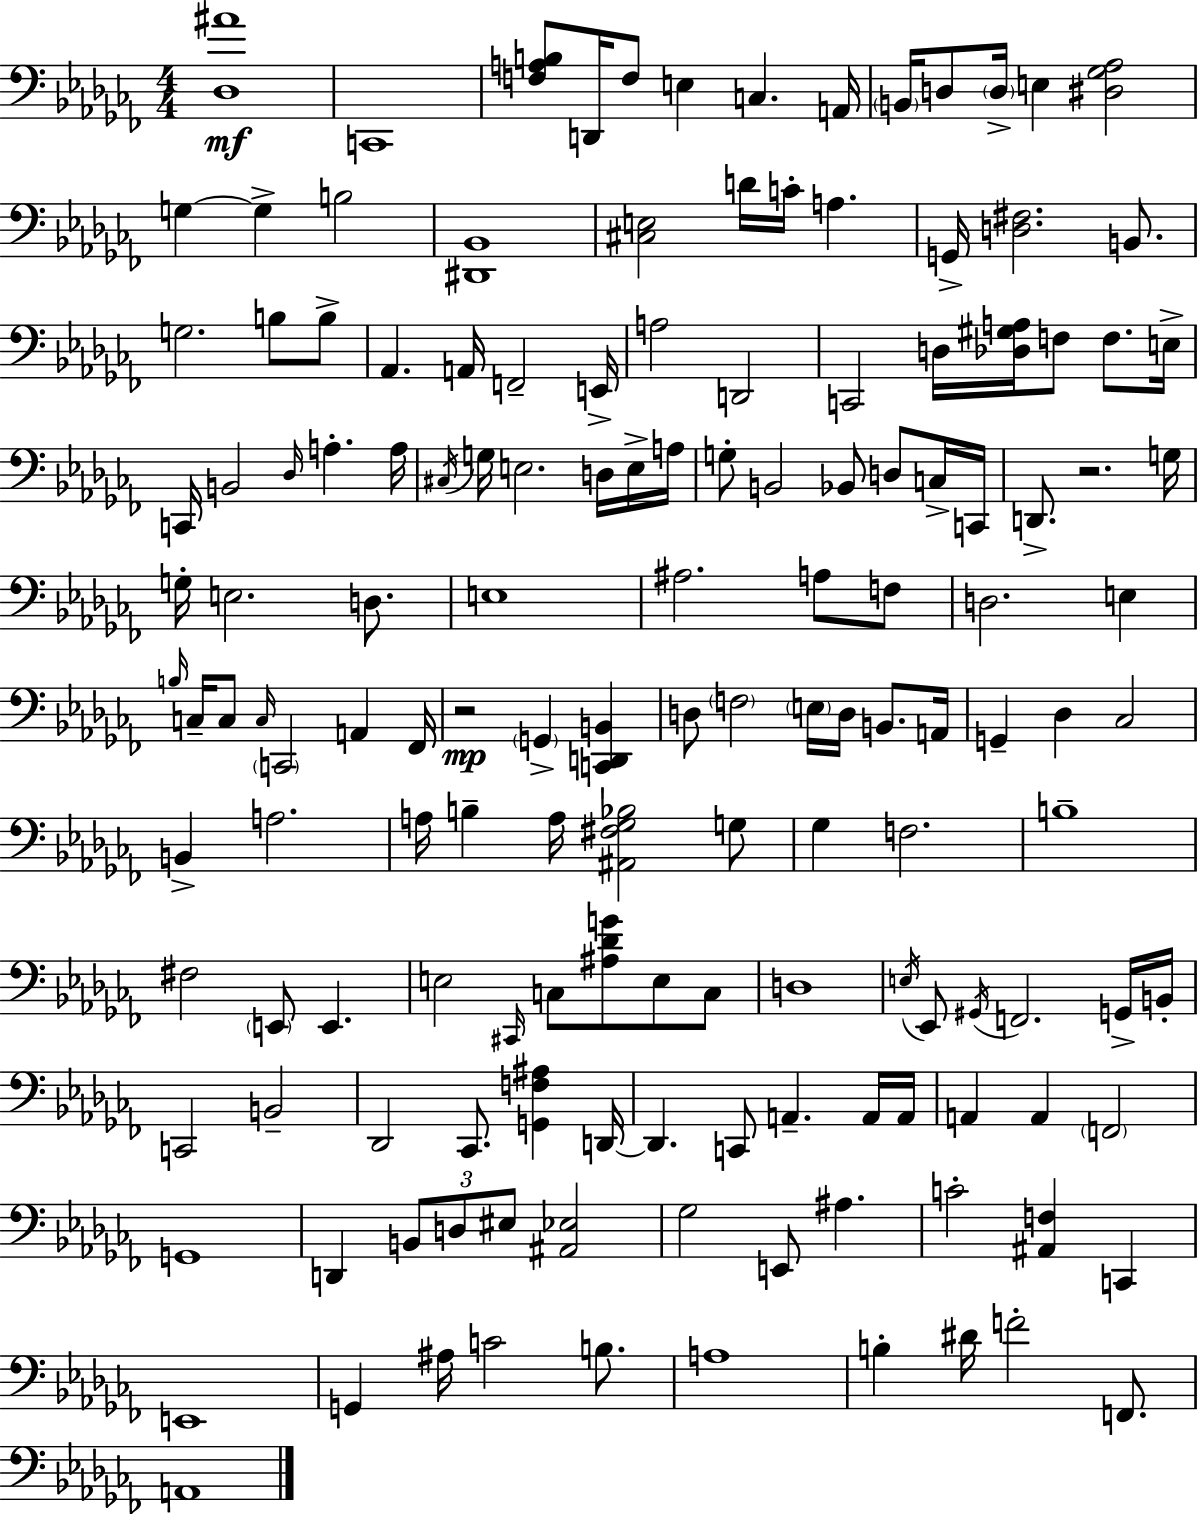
{
  \clef bass
  \numericTimeSignature
  \time 4/4
  \key aes \minor
  <des ais'>1\mf | c,1 | <f a b>8 d,16 f8 e4 c4. a,16 | \parenthesize b,16 d8 \parenthesize d16-> e4 <dis ges aes>2 | \break g4~ g4-> b2 | <dis, bes,>1 | <cis e>2 d'16 c'16-. a4. | g,16-> <d fis>2. b,8. | \break g2. b8 b8-> | aes,4. a,16 f,2-- e,16-> | a2 d,2 | c,2 d16 <des gis a>16 f8 f8. e16-> | \break c,16 b,2 \grace { des16 } a4.-. a16 | \acciaccatura { cis16 } g16 e2. d16 e16-> a16 | g8-. b,2 bes,8 d8 c16-> c,16 | d,8.-> r2. g16 | \break g16-. e2. d8. | e1 | ais2. a8 f8 | d2. e4 | \break \grace { b16 } c16-- c8 \grace { c16 } \parenthesize c,2 a,4 fes,16 | r2\mp \parenthesize g,4-> <c, d, b,>4 | d8 \parenthesize f2 \parenthesize e16 d16 b,8. a,16 | g,4-- des4 ces2 | \break b,4-> a2. | a16 b4-- a16 <ais, fis ges bes>2 g8 | ges4 f2. | b1-- | \break fis2 \parenthesize e,8 e,4. | e2 \grace { cis,16 } c8 <ais des' g'>8 e8 c8 | d1 | \acciaccatura { e16 } ees,8 \acciaccatura { gis,16 } f,2. g,16-> b,16-. | \break c,2 b,2-- | des,2 ces,8. <g, f ais>4 d,16~ | d,4. c,8 a,4.-- a,16 a,16 | a,4 a,4 \parenthesize f,2 | \break g,1 | d,4 \tuplet 3/2 { b,8 d8 eis8 } <ais, ees>2 | ges2 e,8 ais4. | c'2-. <ais, f>4 c,4 | \break e,1 | g,4 ais16 c'2 b8. | a1 | b4-. dis'16 f'2-. f,8. | \break a,1 | \bar "|."
}